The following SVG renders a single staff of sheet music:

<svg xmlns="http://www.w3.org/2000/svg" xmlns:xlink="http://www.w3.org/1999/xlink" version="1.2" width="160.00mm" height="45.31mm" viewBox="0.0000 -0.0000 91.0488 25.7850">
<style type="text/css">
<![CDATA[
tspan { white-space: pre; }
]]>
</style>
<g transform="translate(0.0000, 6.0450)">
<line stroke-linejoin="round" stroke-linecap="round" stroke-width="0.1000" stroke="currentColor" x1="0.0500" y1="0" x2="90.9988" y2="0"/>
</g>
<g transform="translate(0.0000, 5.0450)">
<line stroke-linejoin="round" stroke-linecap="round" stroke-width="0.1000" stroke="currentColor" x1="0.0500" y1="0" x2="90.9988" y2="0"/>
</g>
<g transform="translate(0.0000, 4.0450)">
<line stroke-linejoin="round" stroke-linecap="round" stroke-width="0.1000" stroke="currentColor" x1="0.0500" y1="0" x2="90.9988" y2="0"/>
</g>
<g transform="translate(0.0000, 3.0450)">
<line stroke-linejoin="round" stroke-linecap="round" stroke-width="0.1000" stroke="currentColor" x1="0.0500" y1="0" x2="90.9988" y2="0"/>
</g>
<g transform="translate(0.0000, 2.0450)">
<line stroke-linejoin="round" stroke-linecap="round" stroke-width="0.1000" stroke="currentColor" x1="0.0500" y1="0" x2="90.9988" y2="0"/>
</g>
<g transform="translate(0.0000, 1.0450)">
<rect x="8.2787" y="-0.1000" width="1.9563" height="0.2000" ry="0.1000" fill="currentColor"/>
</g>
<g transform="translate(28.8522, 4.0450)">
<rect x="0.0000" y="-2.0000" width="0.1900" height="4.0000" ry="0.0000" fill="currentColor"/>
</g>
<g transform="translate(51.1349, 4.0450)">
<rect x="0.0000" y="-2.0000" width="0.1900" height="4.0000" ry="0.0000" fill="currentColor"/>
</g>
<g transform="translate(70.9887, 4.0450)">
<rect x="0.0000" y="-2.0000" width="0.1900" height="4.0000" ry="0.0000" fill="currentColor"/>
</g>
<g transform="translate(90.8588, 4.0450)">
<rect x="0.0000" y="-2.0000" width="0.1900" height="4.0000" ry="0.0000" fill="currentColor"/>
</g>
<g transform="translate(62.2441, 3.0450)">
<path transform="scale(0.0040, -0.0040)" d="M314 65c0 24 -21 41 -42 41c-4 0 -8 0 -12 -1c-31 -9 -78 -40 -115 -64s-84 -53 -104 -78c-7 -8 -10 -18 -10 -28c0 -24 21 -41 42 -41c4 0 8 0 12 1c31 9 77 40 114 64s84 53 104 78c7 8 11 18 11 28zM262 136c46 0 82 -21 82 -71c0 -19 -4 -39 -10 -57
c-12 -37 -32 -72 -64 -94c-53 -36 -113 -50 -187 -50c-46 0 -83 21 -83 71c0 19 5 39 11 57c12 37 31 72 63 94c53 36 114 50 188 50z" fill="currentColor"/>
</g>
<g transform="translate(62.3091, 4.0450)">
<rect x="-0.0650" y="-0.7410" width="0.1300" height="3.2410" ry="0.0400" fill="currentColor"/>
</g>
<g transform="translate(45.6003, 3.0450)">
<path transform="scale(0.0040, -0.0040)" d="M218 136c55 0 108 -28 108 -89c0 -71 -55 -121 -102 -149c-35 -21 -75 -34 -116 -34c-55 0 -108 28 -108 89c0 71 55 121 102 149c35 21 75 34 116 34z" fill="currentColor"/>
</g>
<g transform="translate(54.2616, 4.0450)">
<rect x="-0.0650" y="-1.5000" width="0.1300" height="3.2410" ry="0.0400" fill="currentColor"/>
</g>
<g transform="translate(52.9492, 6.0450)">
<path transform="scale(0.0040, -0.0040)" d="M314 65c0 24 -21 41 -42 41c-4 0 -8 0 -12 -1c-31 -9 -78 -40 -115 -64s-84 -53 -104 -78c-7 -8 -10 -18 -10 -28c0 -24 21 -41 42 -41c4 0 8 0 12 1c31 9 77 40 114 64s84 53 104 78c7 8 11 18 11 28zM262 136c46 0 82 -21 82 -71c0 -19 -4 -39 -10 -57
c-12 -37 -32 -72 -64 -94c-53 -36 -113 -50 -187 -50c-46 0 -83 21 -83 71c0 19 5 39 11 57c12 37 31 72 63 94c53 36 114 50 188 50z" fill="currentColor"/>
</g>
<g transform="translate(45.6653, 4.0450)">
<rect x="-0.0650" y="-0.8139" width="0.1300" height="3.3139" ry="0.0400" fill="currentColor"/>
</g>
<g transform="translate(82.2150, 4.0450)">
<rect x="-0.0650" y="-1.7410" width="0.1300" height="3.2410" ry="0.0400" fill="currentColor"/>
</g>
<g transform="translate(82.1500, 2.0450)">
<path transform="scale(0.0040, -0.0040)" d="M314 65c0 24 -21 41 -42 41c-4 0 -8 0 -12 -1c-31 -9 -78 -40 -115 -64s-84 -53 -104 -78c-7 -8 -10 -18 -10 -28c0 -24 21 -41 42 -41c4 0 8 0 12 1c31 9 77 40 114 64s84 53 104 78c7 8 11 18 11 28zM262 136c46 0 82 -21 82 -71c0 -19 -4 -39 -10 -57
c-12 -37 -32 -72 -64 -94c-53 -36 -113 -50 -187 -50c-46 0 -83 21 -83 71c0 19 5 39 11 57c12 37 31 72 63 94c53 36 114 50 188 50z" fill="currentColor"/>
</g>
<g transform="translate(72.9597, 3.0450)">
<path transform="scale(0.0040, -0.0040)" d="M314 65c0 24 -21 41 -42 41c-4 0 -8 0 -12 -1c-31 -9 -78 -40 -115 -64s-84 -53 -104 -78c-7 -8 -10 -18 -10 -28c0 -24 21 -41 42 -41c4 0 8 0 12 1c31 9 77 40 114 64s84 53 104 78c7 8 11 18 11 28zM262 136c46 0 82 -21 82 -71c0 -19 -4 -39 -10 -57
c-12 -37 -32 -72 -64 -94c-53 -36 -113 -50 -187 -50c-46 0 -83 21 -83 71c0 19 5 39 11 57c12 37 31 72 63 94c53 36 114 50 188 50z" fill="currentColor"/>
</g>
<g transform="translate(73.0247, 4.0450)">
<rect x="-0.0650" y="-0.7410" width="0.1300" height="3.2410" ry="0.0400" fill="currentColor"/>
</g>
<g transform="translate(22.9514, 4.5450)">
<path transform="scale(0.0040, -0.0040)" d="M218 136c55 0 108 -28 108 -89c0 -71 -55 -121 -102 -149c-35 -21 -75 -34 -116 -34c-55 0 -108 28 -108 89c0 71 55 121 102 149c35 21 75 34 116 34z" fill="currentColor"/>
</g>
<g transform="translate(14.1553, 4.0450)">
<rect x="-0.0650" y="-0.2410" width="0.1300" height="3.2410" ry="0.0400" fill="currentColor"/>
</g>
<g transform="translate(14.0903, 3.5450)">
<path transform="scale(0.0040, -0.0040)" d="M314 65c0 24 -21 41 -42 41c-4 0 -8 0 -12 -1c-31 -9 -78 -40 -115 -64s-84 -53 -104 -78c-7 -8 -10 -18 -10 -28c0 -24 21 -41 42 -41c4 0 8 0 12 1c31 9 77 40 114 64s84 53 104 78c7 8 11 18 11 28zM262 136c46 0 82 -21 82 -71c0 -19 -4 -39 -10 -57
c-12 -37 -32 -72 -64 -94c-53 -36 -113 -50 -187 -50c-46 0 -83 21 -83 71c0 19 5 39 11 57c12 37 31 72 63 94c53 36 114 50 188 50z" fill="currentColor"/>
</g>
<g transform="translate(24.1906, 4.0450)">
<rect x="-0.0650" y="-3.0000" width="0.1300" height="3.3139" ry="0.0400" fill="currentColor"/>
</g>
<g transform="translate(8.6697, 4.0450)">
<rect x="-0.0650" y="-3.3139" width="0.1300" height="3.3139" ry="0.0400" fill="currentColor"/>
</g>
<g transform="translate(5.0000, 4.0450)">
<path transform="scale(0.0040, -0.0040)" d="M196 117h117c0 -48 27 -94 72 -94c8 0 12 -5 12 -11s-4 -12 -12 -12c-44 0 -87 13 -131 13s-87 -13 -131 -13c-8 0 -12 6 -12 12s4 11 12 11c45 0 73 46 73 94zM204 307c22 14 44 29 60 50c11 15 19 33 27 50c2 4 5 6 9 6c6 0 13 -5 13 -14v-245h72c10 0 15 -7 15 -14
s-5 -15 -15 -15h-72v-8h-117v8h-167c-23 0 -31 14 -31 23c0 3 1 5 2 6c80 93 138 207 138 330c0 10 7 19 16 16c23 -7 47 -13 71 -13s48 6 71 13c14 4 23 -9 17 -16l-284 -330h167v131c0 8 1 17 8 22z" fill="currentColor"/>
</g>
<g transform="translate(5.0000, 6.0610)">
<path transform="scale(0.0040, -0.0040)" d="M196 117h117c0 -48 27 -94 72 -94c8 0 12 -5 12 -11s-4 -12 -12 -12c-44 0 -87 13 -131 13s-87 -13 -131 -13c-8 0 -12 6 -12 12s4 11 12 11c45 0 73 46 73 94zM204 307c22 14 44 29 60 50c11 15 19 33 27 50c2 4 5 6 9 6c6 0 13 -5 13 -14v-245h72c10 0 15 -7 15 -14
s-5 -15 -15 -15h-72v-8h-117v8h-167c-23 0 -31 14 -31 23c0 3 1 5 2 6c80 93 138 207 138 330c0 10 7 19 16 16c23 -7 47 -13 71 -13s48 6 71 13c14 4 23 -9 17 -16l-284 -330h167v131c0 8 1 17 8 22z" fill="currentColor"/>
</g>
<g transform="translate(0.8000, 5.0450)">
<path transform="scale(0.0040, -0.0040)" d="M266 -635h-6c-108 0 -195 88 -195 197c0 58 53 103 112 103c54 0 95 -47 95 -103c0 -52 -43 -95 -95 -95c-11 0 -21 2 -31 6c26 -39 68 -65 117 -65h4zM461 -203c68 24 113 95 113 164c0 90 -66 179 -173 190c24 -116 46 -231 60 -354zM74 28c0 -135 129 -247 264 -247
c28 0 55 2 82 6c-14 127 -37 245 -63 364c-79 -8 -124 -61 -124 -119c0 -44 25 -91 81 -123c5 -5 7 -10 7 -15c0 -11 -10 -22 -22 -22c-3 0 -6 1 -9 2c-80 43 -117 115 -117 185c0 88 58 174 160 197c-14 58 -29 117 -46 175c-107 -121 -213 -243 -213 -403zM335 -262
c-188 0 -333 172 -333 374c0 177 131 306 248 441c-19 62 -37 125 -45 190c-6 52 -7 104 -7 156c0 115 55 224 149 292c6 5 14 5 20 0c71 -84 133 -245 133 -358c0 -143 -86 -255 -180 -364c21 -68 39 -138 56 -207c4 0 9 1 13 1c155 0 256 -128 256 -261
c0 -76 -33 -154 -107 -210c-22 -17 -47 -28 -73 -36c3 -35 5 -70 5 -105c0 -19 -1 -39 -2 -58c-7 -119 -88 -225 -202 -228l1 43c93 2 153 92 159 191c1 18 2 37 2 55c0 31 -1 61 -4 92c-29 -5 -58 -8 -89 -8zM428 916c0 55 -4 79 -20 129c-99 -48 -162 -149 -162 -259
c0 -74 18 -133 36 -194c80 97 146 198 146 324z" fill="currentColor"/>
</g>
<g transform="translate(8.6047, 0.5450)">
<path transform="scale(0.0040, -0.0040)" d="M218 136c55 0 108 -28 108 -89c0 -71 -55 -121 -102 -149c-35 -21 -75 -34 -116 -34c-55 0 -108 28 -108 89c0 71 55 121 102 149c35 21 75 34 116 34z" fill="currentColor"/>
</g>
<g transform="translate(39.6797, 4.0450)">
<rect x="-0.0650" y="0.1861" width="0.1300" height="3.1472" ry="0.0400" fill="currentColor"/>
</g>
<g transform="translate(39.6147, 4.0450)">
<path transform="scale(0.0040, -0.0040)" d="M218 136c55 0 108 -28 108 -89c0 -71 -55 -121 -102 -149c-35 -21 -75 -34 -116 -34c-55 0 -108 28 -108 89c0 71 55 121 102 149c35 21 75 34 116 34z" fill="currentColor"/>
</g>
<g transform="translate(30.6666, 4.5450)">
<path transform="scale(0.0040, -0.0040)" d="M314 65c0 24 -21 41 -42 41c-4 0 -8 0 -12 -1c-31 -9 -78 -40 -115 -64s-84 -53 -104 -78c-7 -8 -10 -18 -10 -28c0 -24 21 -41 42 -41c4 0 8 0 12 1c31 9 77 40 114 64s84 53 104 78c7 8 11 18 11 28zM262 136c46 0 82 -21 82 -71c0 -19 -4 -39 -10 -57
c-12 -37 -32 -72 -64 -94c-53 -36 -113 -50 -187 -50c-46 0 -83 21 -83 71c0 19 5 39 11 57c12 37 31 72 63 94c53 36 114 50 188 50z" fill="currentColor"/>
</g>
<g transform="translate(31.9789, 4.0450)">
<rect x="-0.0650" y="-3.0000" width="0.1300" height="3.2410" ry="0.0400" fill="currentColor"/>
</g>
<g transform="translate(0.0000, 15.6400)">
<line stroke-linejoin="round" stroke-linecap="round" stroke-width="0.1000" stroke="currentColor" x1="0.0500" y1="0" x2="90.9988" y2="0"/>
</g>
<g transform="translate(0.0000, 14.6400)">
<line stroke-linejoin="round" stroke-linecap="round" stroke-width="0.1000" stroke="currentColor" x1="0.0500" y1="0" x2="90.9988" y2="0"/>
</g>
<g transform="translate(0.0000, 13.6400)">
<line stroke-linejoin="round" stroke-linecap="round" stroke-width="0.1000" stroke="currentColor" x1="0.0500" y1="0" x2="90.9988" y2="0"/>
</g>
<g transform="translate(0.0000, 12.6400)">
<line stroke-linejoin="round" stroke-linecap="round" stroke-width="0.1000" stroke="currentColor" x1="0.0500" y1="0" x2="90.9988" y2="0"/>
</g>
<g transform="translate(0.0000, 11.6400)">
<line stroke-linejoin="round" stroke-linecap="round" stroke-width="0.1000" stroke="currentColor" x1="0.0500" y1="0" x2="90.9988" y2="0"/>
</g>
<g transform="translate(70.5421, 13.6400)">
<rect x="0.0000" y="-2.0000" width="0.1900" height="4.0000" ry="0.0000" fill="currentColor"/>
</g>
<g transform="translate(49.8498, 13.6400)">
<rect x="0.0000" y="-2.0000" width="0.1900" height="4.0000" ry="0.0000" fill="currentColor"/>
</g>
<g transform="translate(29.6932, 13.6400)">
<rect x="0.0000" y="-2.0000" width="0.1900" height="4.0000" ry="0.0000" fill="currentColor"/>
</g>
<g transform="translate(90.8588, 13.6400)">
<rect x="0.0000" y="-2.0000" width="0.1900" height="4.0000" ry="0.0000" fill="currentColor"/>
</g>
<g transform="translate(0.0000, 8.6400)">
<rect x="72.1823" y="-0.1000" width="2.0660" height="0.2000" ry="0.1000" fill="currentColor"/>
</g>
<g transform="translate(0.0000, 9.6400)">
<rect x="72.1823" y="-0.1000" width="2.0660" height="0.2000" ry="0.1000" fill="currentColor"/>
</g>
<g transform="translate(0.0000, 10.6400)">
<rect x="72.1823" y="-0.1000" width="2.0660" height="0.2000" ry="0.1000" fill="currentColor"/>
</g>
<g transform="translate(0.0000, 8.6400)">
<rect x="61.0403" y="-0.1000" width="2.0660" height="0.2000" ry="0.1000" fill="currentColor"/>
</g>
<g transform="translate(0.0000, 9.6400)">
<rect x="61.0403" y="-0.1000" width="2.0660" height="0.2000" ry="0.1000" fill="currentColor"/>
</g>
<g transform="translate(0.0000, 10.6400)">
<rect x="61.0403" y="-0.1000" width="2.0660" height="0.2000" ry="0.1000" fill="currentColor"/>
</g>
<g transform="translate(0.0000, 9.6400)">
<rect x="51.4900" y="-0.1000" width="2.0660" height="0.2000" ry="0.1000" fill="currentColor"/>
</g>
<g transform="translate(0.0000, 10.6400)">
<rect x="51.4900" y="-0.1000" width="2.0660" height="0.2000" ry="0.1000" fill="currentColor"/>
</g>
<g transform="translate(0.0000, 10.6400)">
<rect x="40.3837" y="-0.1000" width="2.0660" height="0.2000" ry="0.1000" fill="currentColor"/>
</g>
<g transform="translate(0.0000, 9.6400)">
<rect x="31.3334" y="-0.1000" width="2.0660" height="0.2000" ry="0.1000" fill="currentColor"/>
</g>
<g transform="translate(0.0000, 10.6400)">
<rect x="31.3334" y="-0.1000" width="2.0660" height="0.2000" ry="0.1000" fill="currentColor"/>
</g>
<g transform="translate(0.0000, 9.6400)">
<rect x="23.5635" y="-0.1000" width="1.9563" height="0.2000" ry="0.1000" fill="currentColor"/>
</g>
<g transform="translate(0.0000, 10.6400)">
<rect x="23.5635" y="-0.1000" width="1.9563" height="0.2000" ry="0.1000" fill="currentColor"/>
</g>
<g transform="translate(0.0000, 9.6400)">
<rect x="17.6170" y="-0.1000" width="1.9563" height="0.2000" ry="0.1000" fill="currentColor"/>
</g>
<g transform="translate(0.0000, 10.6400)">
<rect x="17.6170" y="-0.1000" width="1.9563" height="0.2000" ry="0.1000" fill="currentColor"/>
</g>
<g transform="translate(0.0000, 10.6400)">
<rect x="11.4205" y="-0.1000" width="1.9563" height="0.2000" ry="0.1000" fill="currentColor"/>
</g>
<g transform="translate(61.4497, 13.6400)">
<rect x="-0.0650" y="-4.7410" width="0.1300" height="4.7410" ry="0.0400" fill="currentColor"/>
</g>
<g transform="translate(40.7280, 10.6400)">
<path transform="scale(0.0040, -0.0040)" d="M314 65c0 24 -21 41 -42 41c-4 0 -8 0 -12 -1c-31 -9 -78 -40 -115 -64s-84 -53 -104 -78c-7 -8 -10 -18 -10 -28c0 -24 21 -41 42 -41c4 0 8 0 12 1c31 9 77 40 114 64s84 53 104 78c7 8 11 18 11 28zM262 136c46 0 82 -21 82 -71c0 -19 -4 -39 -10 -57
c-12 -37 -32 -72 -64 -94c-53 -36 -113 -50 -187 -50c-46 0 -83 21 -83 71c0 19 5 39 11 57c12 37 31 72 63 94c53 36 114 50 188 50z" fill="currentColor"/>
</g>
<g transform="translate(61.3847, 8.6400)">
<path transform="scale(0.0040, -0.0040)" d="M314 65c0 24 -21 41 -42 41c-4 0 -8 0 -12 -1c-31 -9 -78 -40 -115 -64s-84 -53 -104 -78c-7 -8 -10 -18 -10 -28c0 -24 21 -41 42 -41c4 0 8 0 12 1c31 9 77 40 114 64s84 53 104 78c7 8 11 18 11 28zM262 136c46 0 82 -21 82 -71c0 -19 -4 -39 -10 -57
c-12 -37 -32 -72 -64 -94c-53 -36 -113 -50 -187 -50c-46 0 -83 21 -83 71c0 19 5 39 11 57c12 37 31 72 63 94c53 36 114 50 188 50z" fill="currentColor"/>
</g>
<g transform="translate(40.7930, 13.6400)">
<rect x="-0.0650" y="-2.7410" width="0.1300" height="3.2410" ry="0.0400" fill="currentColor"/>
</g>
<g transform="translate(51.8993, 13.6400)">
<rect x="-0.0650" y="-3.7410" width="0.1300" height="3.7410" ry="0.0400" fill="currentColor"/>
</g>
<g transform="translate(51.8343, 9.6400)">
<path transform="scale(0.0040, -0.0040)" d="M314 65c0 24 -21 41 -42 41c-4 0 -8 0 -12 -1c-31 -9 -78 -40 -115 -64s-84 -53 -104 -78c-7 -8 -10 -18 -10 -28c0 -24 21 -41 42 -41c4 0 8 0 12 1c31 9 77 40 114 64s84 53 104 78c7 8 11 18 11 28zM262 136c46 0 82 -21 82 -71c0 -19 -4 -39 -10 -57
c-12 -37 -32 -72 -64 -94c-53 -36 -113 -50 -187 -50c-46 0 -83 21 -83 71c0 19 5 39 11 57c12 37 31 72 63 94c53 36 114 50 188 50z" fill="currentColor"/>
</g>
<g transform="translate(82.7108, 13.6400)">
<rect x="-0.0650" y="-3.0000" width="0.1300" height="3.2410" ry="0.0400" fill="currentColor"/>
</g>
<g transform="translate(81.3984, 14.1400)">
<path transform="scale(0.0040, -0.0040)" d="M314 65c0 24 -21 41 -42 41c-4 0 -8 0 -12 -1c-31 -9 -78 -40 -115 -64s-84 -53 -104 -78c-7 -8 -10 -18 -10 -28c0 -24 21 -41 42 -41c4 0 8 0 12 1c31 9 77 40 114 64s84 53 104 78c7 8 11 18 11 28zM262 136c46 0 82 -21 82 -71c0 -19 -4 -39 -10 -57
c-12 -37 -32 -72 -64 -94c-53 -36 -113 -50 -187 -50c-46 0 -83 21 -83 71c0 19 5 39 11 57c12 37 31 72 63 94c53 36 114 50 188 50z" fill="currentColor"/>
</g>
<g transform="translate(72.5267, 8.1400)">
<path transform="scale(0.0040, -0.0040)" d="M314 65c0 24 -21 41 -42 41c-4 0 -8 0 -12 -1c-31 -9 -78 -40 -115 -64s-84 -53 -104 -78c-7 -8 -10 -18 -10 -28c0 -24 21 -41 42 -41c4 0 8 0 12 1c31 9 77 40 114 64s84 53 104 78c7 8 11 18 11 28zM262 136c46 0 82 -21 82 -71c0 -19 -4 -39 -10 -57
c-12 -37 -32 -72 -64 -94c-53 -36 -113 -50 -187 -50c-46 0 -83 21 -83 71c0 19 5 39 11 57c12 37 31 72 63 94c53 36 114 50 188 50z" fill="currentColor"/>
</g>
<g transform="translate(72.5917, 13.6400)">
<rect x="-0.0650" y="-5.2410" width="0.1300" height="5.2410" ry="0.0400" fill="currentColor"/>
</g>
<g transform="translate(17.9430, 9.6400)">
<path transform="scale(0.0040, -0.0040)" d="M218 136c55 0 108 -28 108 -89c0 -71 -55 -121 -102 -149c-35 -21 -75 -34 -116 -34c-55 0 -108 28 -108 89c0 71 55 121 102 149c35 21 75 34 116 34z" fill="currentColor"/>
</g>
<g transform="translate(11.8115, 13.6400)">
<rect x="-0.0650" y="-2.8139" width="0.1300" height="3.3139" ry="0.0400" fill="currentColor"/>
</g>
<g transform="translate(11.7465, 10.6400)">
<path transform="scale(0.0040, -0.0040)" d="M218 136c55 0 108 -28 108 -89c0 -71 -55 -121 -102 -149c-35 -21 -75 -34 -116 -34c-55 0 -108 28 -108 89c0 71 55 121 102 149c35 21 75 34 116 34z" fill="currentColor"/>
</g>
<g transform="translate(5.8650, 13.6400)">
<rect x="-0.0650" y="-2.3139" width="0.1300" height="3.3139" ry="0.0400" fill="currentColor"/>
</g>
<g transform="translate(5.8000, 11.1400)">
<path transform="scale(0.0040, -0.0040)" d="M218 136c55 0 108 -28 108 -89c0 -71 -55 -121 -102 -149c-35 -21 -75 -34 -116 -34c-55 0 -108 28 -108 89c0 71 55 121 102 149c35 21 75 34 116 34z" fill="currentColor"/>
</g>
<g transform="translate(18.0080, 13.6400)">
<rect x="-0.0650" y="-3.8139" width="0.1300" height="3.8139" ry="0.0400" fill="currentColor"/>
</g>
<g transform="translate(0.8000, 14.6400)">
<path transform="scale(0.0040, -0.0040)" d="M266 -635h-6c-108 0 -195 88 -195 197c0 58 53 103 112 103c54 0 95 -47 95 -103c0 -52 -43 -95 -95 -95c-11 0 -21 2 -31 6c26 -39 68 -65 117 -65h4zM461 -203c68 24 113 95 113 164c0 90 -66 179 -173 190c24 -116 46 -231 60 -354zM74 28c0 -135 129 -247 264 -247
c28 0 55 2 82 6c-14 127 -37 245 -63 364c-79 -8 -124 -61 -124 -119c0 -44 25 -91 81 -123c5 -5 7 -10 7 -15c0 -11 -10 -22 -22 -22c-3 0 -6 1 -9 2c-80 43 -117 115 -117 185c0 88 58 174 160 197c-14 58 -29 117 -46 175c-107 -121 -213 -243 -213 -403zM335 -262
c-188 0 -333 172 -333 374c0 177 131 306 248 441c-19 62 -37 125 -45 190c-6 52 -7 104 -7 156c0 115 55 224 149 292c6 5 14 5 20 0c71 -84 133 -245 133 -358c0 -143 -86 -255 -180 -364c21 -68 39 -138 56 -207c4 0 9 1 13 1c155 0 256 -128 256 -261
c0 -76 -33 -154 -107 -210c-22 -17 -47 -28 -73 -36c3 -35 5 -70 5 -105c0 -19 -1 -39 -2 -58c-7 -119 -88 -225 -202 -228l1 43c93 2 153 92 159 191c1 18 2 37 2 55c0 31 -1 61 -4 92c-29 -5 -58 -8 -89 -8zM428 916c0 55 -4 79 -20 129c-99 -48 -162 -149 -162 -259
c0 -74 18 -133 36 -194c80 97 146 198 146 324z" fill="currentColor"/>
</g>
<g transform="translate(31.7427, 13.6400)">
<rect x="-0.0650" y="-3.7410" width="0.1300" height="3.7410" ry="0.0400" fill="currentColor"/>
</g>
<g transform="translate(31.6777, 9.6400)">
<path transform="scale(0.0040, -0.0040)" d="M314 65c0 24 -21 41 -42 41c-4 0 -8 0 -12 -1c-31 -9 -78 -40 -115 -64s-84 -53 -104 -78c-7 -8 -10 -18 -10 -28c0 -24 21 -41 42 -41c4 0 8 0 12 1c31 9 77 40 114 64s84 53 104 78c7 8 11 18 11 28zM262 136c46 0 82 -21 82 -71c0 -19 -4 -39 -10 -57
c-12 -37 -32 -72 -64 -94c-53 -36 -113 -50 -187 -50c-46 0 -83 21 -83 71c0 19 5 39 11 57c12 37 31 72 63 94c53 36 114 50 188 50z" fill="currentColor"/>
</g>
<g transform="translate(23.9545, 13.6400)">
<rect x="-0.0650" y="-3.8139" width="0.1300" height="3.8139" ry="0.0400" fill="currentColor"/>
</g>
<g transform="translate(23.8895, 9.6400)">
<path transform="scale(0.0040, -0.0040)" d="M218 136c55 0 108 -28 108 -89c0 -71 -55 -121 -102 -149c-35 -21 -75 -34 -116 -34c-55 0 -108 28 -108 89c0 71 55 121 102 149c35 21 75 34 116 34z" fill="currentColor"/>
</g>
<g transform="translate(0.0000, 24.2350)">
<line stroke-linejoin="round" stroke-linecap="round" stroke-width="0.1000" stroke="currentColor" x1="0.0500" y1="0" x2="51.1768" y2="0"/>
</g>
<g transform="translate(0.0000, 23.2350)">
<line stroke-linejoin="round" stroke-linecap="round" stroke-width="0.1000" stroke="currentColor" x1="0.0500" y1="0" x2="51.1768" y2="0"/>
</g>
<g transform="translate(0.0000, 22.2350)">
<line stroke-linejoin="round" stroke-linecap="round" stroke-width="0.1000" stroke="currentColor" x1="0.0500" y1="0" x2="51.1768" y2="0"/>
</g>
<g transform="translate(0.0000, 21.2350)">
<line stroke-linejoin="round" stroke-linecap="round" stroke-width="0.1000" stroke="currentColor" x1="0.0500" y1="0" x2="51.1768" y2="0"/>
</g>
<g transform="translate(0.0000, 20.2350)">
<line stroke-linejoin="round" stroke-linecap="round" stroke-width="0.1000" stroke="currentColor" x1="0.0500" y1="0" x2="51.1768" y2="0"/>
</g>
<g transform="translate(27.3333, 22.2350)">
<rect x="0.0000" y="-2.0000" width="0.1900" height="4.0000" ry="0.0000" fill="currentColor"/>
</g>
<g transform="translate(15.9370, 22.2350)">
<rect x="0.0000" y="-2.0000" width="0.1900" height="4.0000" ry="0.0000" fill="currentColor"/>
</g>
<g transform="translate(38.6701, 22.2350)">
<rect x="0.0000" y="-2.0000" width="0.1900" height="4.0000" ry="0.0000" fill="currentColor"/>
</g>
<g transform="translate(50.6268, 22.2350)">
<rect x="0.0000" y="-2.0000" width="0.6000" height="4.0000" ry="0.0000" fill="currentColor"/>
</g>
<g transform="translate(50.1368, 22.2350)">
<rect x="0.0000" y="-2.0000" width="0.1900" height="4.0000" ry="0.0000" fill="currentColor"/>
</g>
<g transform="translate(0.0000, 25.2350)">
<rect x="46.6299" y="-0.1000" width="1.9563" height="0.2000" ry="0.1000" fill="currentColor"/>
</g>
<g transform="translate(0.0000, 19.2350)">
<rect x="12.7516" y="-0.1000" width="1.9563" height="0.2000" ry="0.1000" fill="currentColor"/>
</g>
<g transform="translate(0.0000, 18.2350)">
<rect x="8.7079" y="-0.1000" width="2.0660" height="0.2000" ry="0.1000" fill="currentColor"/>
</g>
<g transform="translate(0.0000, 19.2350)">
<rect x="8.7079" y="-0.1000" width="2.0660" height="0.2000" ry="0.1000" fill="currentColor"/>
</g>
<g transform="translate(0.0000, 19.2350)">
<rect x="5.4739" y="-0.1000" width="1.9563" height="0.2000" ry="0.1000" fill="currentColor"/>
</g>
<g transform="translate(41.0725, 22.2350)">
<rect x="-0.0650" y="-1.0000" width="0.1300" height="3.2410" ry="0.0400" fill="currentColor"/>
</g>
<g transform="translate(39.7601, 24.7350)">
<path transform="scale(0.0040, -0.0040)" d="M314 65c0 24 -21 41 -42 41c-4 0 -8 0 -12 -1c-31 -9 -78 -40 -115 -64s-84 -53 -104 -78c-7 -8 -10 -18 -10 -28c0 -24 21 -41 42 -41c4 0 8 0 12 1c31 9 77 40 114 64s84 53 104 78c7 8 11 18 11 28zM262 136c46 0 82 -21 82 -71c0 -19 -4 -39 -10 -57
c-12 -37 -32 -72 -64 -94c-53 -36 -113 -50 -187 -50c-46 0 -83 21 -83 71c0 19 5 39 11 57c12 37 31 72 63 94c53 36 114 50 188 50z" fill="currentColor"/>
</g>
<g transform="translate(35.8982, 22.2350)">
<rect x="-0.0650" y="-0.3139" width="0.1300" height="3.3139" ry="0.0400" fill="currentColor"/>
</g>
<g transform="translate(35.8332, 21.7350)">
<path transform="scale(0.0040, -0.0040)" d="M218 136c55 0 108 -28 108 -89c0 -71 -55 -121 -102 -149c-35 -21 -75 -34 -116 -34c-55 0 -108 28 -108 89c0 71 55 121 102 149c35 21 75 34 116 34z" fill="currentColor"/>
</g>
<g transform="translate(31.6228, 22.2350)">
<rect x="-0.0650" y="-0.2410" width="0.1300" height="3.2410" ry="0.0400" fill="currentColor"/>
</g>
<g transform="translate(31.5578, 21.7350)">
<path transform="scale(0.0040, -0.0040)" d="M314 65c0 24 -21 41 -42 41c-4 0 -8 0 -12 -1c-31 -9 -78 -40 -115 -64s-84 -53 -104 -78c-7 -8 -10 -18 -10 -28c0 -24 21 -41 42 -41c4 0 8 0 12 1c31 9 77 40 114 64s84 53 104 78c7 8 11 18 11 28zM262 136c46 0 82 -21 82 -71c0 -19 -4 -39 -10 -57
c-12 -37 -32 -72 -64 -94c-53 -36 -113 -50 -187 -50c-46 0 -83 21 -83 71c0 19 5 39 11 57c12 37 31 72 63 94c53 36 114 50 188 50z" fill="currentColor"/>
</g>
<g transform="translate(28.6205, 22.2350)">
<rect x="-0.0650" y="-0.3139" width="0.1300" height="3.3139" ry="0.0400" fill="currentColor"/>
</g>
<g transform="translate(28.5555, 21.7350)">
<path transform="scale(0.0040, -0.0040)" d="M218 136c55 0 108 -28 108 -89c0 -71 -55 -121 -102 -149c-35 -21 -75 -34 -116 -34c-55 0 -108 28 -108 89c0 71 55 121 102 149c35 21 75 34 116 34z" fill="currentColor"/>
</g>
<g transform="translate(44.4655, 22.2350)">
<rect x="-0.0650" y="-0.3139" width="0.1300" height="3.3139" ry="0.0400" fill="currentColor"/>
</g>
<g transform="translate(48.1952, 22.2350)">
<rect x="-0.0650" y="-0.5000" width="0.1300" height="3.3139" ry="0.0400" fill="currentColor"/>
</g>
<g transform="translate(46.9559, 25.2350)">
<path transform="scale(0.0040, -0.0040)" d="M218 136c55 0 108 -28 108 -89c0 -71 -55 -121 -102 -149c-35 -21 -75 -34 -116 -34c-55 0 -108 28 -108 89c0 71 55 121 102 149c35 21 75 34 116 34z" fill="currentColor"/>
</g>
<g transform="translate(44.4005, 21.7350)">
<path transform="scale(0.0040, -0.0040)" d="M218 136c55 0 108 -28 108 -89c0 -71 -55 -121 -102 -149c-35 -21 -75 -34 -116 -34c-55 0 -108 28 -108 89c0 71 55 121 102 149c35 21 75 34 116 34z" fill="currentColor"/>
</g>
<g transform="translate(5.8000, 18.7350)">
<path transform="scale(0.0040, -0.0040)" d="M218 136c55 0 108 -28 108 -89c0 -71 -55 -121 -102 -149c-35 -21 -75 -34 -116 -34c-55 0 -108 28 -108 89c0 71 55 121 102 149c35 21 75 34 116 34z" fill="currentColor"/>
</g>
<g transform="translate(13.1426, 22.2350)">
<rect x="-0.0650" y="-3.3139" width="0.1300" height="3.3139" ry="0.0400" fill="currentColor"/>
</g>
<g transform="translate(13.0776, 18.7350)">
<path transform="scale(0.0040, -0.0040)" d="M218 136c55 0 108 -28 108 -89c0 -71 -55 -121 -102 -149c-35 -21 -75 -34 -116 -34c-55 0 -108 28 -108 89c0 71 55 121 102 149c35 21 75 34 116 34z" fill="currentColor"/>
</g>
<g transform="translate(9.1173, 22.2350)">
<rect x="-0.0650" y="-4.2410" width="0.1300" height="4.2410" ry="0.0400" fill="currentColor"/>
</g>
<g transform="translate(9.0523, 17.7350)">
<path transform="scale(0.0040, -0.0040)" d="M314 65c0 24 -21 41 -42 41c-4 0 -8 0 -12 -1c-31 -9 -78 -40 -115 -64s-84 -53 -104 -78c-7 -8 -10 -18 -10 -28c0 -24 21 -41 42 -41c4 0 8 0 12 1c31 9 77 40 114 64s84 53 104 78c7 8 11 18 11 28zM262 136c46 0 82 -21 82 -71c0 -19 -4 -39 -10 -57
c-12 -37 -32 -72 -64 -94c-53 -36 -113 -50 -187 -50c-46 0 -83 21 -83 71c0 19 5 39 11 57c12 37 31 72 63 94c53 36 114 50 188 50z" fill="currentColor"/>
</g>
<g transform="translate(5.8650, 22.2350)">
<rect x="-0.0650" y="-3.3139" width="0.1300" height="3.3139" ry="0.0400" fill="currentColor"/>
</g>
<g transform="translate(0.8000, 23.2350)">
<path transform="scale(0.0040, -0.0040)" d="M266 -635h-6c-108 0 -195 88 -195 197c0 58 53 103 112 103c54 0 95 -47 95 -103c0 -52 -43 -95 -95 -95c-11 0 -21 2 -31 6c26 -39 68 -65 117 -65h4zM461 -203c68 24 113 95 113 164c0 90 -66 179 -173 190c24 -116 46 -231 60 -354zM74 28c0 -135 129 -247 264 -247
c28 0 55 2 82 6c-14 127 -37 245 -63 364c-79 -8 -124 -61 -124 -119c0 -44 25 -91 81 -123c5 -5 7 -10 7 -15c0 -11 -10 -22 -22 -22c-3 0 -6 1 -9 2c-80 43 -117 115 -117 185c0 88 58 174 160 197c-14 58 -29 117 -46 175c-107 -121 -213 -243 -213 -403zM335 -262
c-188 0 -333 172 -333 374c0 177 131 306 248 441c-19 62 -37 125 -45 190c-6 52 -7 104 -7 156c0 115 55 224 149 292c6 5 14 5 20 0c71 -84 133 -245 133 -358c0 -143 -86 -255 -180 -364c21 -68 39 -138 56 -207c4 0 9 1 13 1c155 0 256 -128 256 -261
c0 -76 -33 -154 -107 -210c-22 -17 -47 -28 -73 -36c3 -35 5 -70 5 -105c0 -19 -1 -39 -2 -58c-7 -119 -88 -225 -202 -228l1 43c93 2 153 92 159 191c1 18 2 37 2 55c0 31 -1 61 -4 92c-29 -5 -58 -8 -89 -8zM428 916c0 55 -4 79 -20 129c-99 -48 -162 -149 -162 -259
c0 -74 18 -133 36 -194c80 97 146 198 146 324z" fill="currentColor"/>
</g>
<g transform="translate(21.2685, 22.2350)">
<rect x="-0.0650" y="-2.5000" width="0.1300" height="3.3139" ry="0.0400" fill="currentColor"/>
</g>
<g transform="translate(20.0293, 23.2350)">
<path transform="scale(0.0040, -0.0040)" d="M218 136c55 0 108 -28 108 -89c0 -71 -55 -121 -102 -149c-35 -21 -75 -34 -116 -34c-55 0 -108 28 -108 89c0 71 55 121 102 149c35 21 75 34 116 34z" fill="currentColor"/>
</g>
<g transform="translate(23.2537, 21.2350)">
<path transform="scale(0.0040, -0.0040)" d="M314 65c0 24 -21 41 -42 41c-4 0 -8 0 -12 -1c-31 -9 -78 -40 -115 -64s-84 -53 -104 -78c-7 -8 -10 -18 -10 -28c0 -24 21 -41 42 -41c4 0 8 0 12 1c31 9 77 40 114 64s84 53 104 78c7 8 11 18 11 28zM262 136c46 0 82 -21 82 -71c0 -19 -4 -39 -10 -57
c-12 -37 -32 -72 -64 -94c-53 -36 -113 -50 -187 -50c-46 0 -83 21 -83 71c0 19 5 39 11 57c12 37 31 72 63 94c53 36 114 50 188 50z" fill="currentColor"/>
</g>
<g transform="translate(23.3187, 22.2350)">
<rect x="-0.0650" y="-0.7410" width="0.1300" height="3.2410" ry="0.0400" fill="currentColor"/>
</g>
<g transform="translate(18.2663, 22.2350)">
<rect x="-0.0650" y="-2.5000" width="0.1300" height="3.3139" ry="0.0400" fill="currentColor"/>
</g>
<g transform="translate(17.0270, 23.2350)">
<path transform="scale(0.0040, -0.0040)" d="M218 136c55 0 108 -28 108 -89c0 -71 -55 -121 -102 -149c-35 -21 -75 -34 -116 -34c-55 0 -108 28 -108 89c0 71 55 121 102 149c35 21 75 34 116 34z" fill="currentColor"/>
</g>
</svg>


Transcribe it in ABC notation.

X:1
T:
M:4/4
L:1/8
K:C
b2 c4 A2 | A4 B2 d2 | E4 d4 | d4 f4 |
g2 a2 c'2 c'2 | c'4 a4 | c'4 e'4 | f'4 A4 |
b2 d'4 b2 | G2 G2 d4 | c2 c4 c2 | D4 c2 C2 |]